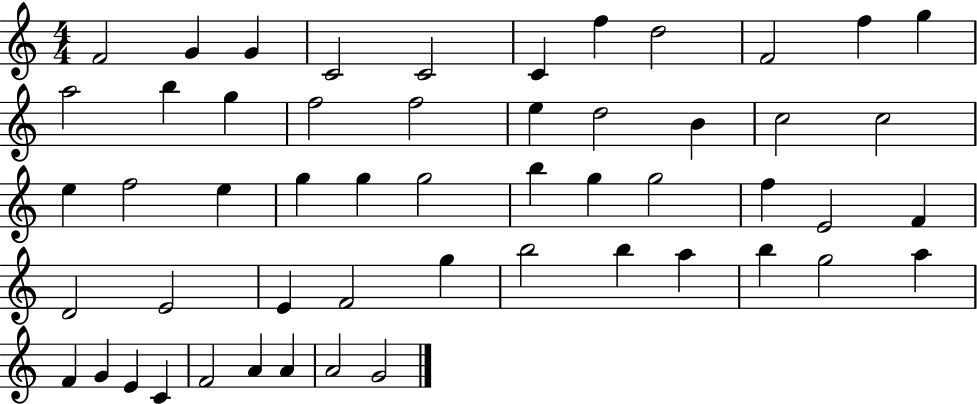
X:1
T:
M:4/4
L:1/8
K:C
F4 G2 G2 | C4 C4 | C2 f2 d4 | F4 f2 g2 |
a4 b2 g2 | f4 f4 | e2 d4 B2 | c4 c4 |
e2 f4 e2 | g2 g2 g4 | b2 g2 g4 | f2 E4 F2 |
D4 E4 | E2 F4 g2 | b4 b2 a2 | b2 g4 a2 |
F2 G2 E2 C2 | F4 A2 A2 | A4 G4 |]